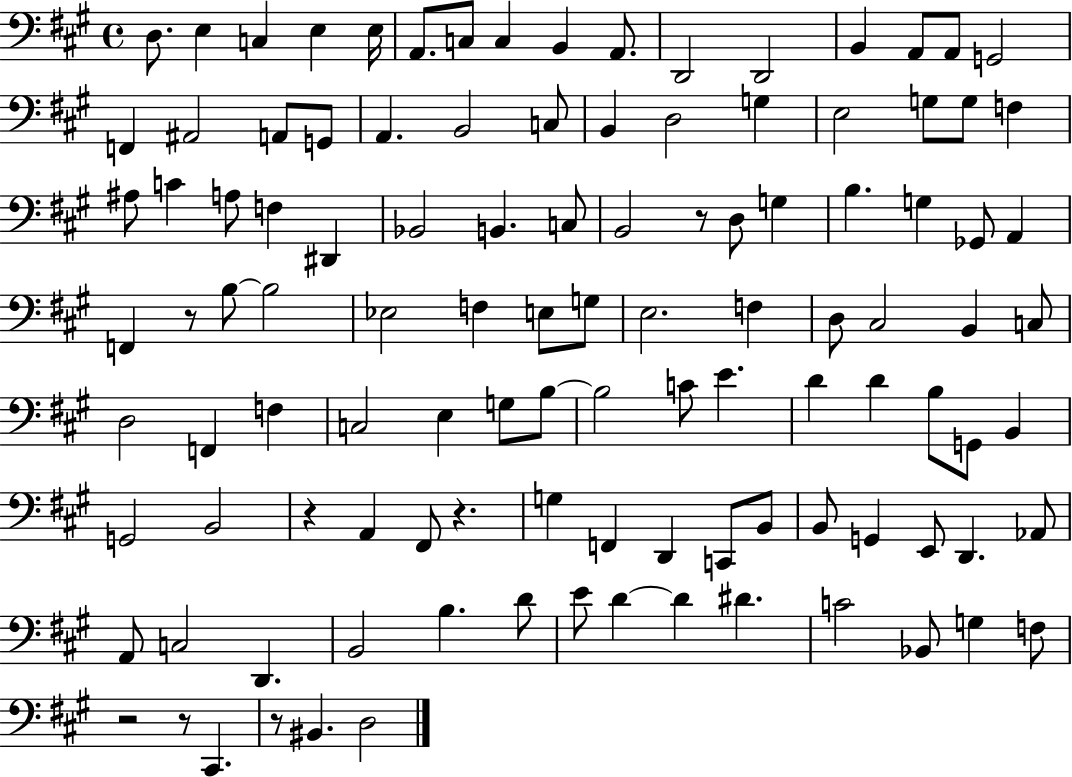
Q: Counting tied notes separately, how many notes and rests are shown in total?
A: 111